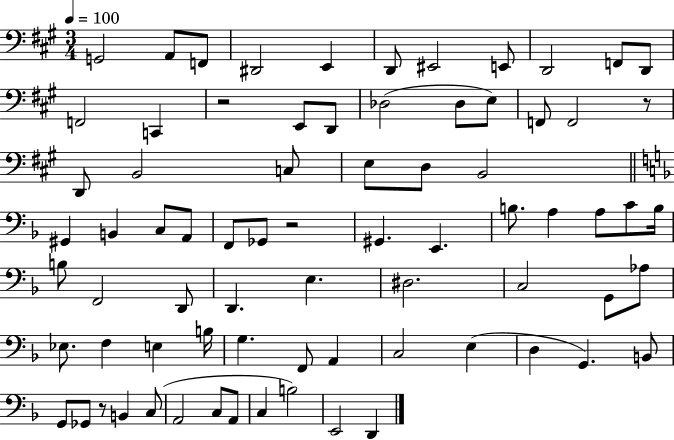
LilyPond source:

{
  \clef bass
  \numericTimeSignature
  \time 3/4
  \key a \major
  \tempo 4 = 100
  g,2 a,8 f,8 | dis,2 e,4 | d,8 eis,2 e,8 | d,2 f,8 d,8 | \break f,2 c,4 | r2 e,8 d,8 | des2( des8 e8) | f,8 f,2 r8 | \break d,8 b,2 c8 | e8 d8 b,2 | \bar "||" \break \key f \major gis,4 b,4 c8 a,8 | f,8 ges,8 r2 | gis,4. e,4. | b8. a4 a8 c'8 b16 | \break b8 f,2 d,8 | d,4. e4. | dis2. | c2 g,8 aes8 | \break ees8. f4 e4 b16 | g4. f,8 a,4 | c2 e4( | d4 g,4.) b,8 | \break g,8 ges,8 r8 b,4 c8( | a,2 c8 a,8 | c4 b2) | e,2 d,4 | \break \bar "|."
}